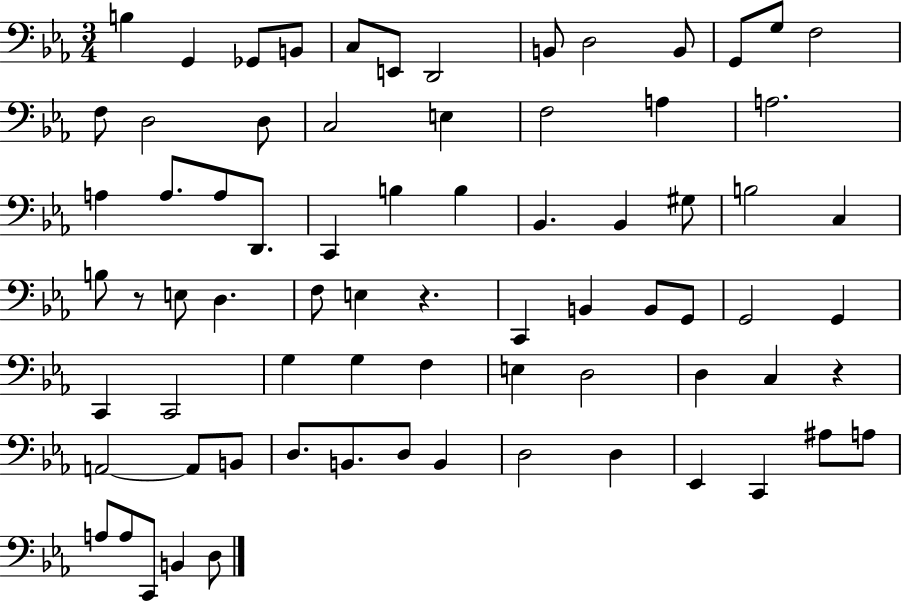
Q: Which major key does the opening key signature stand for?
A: Eb major